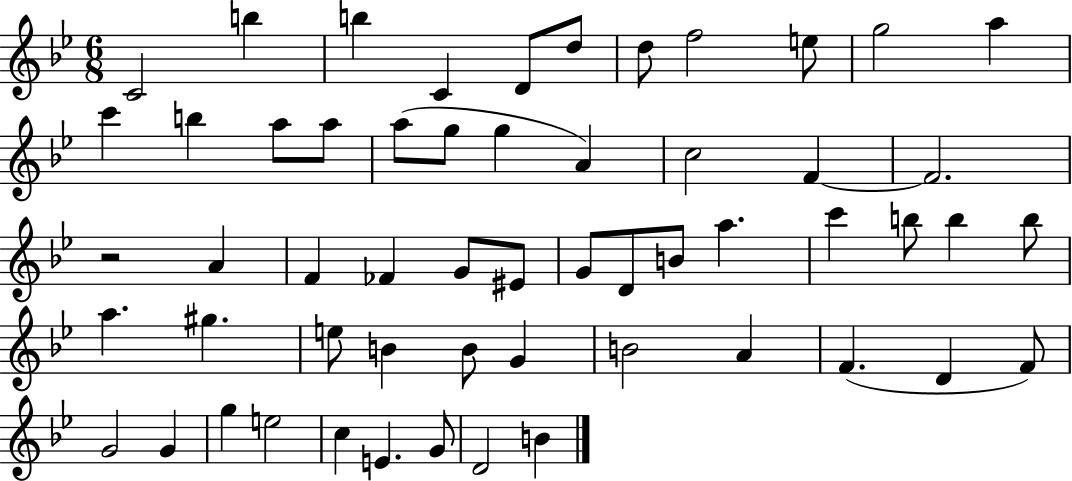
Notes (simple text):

C4/h B5/q B5/q C4/q D4/e D5/e D5/e F5/h E5/e G5/h A5/q C6/q B5/q A5/e A5/e A5/e G5/e G5/q A4/q C5/h F4/q F4/h. R/h A4/q F4/q Fb4/q G4/e E#4/e G4/e D4/e B4/e A5/q. C6/q B5/e B5/q B5/e A5/q. G#5/q. E5/e B4/q B4/e G4/q B4/h A4/q F4/q. D4/q F4/e G4/h G4/q G5/q E5/h C5/q E4/q. G4/e D4/h B4/q